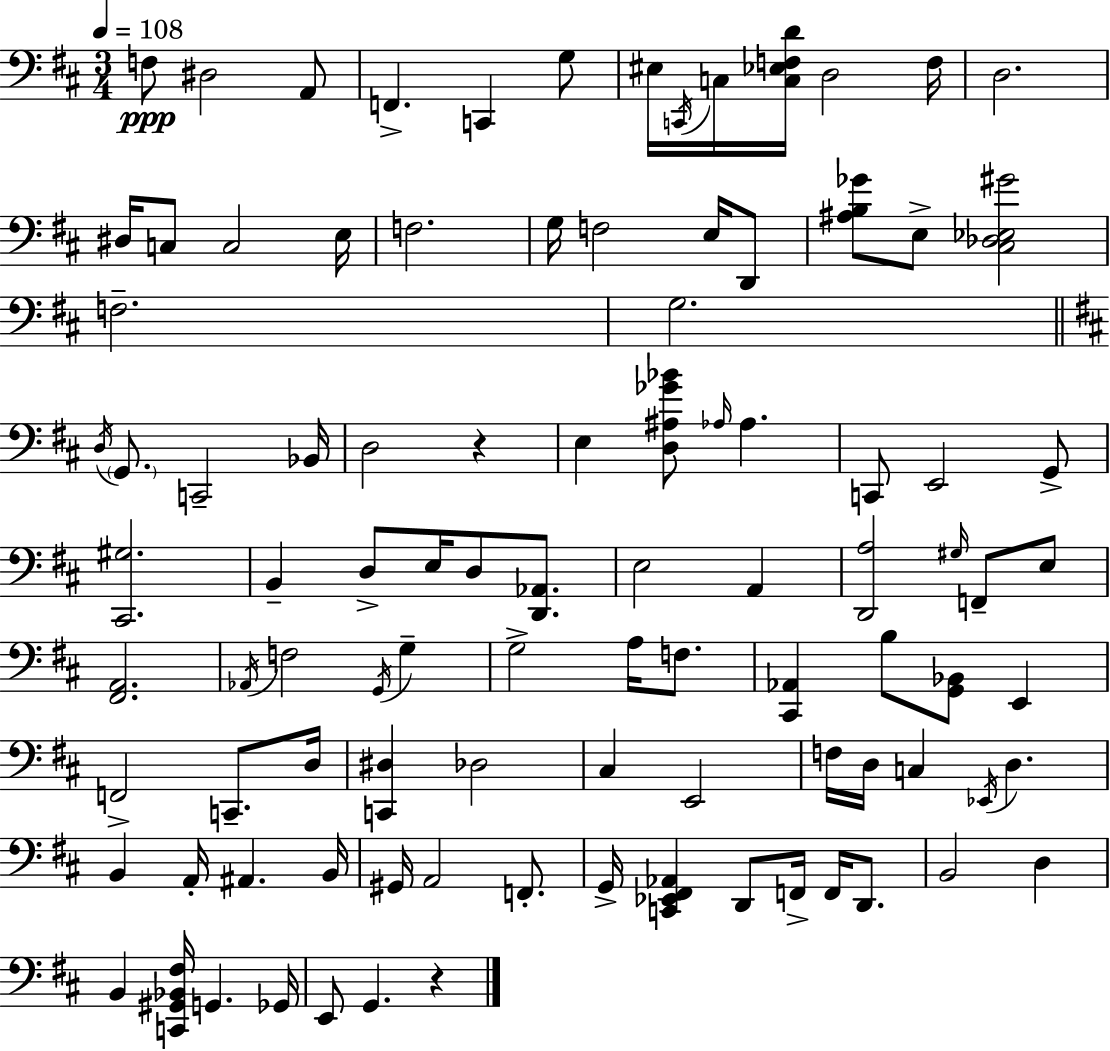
F3/e D#3/h A2/e F2/q. C2/q G3/e E#3/s {C2/s} C3/s [C3,Eb3,F3,D4]/s D3/h F3/s D3/h. D#3/s C3/e C3/h E3/s F3/h. G3/s F3/h E3/s D2/e [A#3,B3,Gb4]/e E3/e [C#3,Db3,Eb3,G#4]/h F3/h. G3/h. {D3/s} G2/e. C2/h Bb2/s D3/h R/q E3/q [D3,A#3,Gb4,Bb4]/e {Ab3/s} Ab3/q. C2/e E2/h G2/e [C#2,G#3]/h. B2/q D3/e E3/s D3/e [D2,Ab2]/e. E3/h A2/q [D2,A3]/h {G#3/s} F2/e E3/e [F#2,A2]/h. {Ab2/s} F3/h {G2/s} G3/q G3/h A3/s F3/e. [C#2,Ab2]/q B3/e [G2,Bb2]/e E2/q F2/h C2/e. D3/s [C2,D#3]/q Db3/h C#3/q E2/h F3/s D3/s C3/q {Eb2/s} D3/q. B2/q A2/s A#2/q. B2/s G#2/s A2/h F2/e. G2/s [C2,Eb2,F#2,Ab2]/q D2/e F2/s F2/s D2/e. B2/h D3/q B2/q [C2,G#2,Bb2,F#3]/s G2/q. Gb2/s E2/e G2/q. R/q